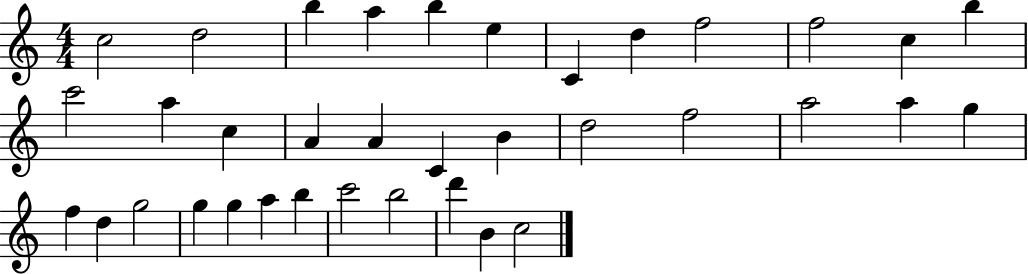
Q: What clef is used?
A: treble